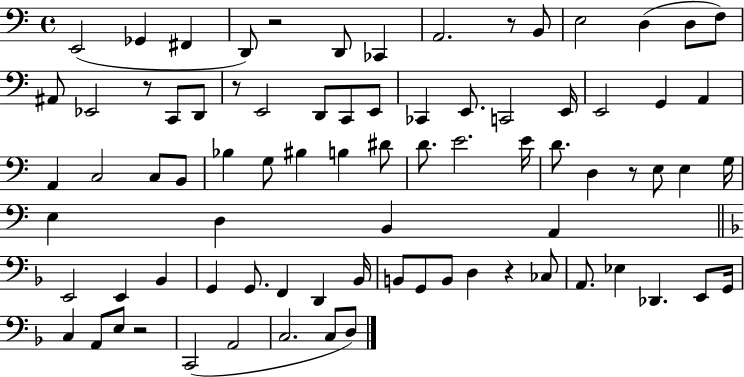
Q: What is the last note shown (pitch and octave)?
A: D3